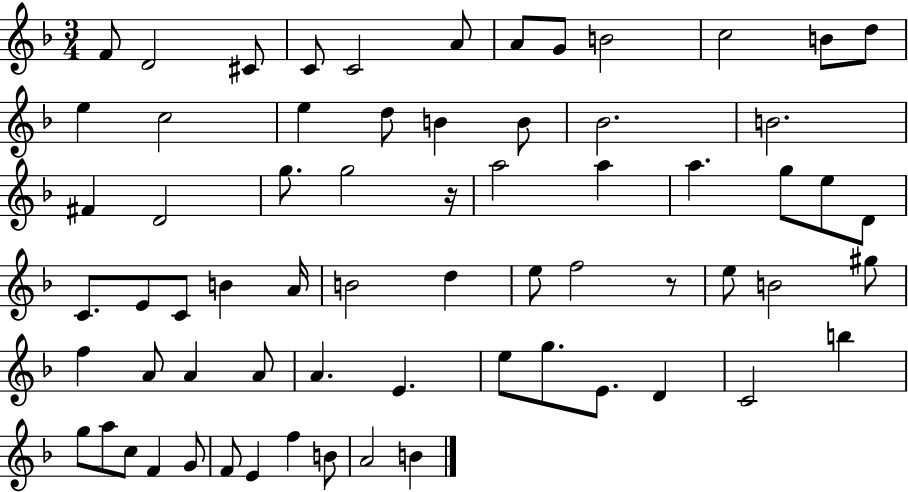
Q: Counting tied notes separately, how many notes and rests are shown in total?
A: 67